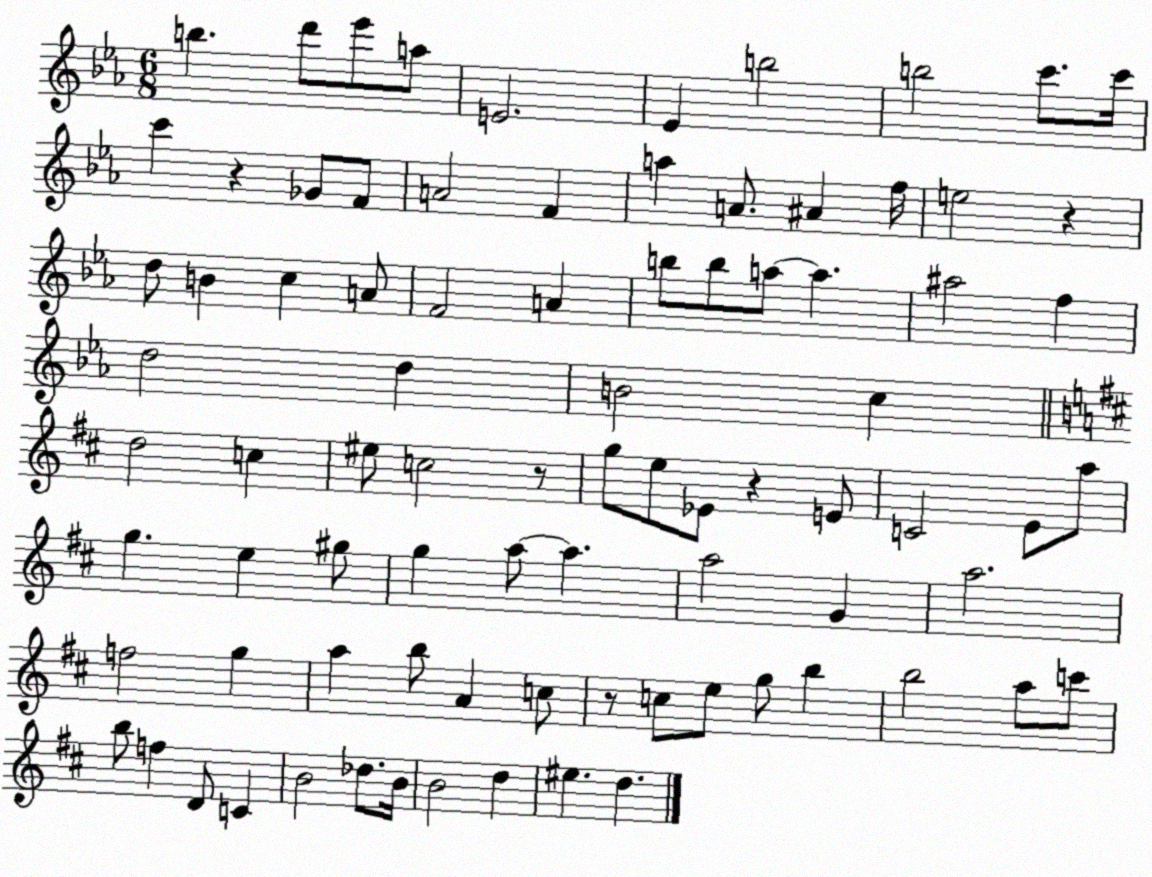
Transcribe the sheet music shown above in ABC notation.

X:1
T:
M:6/8
L:1/8
K:Eb
=b3 d' e' =a | =E6 | E2 =b4 | =b4 c'3/2 c'/2 |
c'2 z2 _G F | =A4 F2 | =a2 =A3/2 ^A2 f/2 | =e4 z2 |
d =B2 c2 =A | F4 =A2 | =b =b =a- =a3 | ^a4 f2 |
d4 d2 | =B4 c2 ||
K:D
d4 =c2 | ^e =c4 z | g e _E z2 =E | =C4 E a |
g3 e2 ^g | g2 a- a3 | a4 G2 | a6 |
=f4 g2 | a2 b A2 =c | z =c e g b2 | b4 a =c' |
b =f2 D =C2 | B4 _d3/2 B/2 | B4 d2 | ^e3 d3 |]